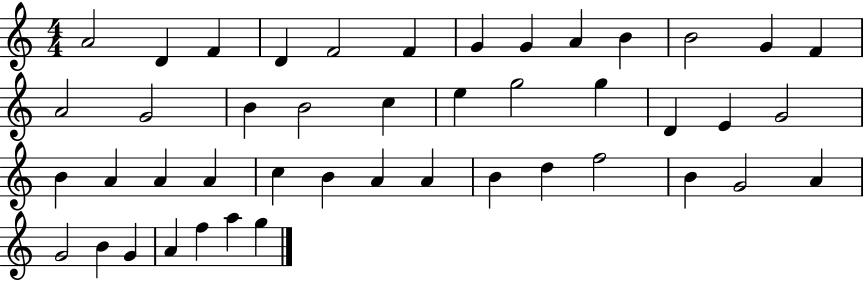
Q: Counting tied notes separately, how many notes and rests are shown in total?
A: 45